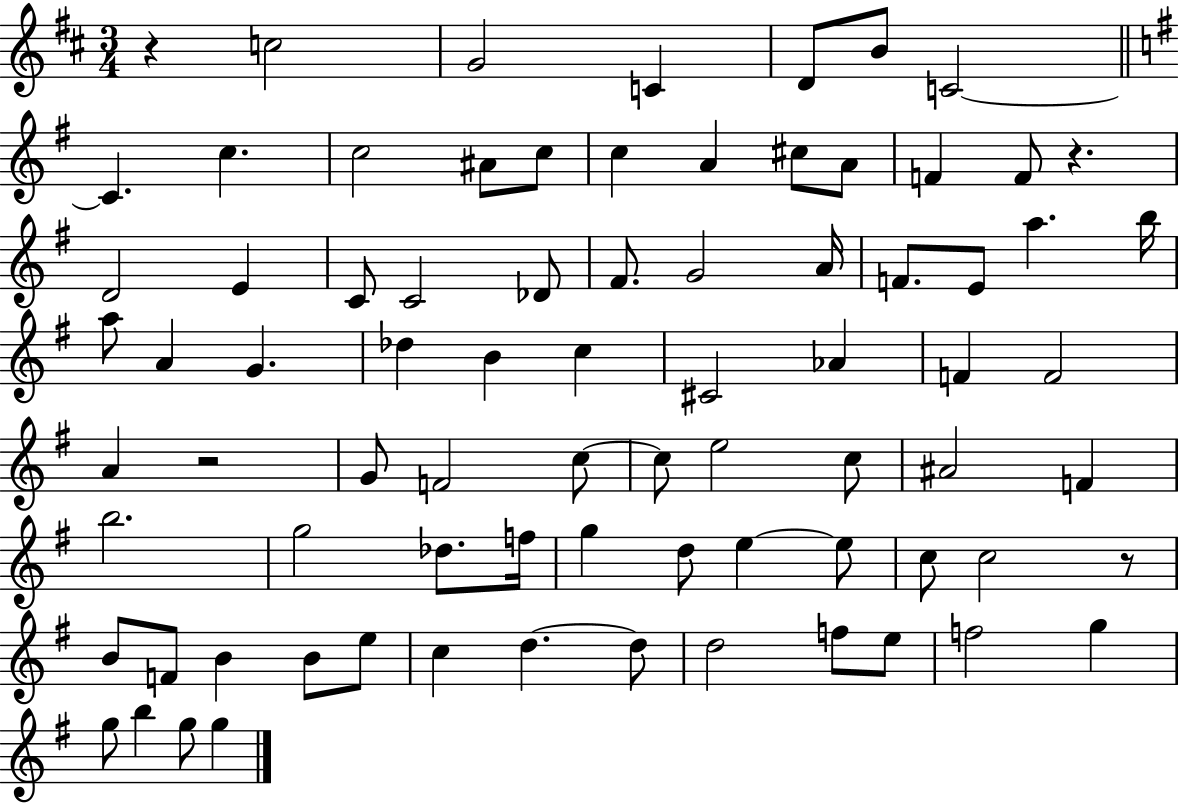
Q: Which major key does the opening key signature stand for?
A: D major